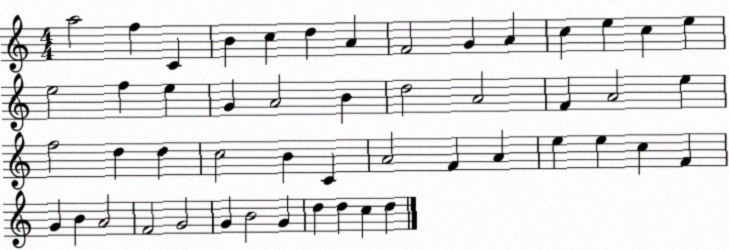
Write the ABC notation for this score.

X:1
T:
M:4/4
L:1/8
K:C
a4 f2 C2 | B2 c2 d2 A2 | F4 G2 A2 | c2 e2 c2 e2 |
e4 f2 e2 | G2 A4 B2 | d4 A4 | F2 A4 e2 |
f4 d2 d2 | c4 B2 C2 | A4 F2 A2 | e2 e2 c2 F2 |
G2 B2 A4 | F4 G4 | G2 B4 G2 | d2 d2 c2 d2 |]